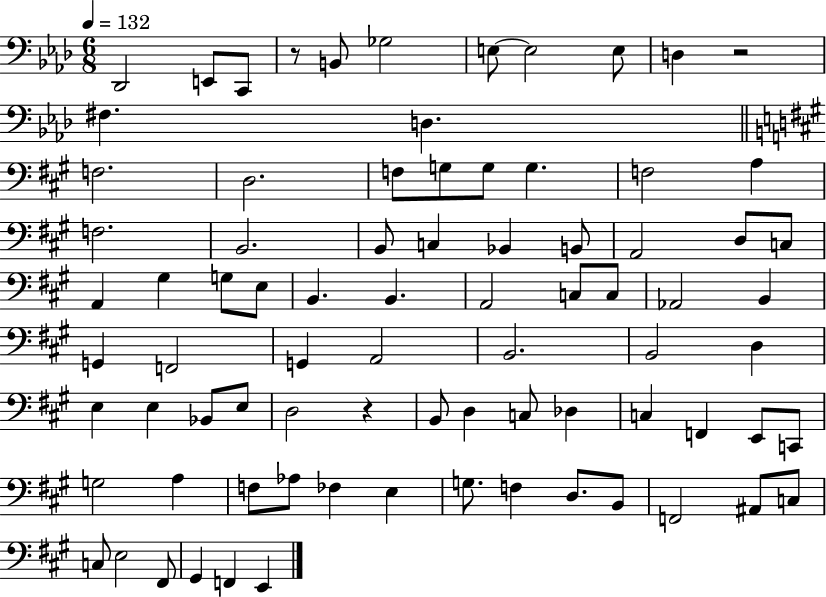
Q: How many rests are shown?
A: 3